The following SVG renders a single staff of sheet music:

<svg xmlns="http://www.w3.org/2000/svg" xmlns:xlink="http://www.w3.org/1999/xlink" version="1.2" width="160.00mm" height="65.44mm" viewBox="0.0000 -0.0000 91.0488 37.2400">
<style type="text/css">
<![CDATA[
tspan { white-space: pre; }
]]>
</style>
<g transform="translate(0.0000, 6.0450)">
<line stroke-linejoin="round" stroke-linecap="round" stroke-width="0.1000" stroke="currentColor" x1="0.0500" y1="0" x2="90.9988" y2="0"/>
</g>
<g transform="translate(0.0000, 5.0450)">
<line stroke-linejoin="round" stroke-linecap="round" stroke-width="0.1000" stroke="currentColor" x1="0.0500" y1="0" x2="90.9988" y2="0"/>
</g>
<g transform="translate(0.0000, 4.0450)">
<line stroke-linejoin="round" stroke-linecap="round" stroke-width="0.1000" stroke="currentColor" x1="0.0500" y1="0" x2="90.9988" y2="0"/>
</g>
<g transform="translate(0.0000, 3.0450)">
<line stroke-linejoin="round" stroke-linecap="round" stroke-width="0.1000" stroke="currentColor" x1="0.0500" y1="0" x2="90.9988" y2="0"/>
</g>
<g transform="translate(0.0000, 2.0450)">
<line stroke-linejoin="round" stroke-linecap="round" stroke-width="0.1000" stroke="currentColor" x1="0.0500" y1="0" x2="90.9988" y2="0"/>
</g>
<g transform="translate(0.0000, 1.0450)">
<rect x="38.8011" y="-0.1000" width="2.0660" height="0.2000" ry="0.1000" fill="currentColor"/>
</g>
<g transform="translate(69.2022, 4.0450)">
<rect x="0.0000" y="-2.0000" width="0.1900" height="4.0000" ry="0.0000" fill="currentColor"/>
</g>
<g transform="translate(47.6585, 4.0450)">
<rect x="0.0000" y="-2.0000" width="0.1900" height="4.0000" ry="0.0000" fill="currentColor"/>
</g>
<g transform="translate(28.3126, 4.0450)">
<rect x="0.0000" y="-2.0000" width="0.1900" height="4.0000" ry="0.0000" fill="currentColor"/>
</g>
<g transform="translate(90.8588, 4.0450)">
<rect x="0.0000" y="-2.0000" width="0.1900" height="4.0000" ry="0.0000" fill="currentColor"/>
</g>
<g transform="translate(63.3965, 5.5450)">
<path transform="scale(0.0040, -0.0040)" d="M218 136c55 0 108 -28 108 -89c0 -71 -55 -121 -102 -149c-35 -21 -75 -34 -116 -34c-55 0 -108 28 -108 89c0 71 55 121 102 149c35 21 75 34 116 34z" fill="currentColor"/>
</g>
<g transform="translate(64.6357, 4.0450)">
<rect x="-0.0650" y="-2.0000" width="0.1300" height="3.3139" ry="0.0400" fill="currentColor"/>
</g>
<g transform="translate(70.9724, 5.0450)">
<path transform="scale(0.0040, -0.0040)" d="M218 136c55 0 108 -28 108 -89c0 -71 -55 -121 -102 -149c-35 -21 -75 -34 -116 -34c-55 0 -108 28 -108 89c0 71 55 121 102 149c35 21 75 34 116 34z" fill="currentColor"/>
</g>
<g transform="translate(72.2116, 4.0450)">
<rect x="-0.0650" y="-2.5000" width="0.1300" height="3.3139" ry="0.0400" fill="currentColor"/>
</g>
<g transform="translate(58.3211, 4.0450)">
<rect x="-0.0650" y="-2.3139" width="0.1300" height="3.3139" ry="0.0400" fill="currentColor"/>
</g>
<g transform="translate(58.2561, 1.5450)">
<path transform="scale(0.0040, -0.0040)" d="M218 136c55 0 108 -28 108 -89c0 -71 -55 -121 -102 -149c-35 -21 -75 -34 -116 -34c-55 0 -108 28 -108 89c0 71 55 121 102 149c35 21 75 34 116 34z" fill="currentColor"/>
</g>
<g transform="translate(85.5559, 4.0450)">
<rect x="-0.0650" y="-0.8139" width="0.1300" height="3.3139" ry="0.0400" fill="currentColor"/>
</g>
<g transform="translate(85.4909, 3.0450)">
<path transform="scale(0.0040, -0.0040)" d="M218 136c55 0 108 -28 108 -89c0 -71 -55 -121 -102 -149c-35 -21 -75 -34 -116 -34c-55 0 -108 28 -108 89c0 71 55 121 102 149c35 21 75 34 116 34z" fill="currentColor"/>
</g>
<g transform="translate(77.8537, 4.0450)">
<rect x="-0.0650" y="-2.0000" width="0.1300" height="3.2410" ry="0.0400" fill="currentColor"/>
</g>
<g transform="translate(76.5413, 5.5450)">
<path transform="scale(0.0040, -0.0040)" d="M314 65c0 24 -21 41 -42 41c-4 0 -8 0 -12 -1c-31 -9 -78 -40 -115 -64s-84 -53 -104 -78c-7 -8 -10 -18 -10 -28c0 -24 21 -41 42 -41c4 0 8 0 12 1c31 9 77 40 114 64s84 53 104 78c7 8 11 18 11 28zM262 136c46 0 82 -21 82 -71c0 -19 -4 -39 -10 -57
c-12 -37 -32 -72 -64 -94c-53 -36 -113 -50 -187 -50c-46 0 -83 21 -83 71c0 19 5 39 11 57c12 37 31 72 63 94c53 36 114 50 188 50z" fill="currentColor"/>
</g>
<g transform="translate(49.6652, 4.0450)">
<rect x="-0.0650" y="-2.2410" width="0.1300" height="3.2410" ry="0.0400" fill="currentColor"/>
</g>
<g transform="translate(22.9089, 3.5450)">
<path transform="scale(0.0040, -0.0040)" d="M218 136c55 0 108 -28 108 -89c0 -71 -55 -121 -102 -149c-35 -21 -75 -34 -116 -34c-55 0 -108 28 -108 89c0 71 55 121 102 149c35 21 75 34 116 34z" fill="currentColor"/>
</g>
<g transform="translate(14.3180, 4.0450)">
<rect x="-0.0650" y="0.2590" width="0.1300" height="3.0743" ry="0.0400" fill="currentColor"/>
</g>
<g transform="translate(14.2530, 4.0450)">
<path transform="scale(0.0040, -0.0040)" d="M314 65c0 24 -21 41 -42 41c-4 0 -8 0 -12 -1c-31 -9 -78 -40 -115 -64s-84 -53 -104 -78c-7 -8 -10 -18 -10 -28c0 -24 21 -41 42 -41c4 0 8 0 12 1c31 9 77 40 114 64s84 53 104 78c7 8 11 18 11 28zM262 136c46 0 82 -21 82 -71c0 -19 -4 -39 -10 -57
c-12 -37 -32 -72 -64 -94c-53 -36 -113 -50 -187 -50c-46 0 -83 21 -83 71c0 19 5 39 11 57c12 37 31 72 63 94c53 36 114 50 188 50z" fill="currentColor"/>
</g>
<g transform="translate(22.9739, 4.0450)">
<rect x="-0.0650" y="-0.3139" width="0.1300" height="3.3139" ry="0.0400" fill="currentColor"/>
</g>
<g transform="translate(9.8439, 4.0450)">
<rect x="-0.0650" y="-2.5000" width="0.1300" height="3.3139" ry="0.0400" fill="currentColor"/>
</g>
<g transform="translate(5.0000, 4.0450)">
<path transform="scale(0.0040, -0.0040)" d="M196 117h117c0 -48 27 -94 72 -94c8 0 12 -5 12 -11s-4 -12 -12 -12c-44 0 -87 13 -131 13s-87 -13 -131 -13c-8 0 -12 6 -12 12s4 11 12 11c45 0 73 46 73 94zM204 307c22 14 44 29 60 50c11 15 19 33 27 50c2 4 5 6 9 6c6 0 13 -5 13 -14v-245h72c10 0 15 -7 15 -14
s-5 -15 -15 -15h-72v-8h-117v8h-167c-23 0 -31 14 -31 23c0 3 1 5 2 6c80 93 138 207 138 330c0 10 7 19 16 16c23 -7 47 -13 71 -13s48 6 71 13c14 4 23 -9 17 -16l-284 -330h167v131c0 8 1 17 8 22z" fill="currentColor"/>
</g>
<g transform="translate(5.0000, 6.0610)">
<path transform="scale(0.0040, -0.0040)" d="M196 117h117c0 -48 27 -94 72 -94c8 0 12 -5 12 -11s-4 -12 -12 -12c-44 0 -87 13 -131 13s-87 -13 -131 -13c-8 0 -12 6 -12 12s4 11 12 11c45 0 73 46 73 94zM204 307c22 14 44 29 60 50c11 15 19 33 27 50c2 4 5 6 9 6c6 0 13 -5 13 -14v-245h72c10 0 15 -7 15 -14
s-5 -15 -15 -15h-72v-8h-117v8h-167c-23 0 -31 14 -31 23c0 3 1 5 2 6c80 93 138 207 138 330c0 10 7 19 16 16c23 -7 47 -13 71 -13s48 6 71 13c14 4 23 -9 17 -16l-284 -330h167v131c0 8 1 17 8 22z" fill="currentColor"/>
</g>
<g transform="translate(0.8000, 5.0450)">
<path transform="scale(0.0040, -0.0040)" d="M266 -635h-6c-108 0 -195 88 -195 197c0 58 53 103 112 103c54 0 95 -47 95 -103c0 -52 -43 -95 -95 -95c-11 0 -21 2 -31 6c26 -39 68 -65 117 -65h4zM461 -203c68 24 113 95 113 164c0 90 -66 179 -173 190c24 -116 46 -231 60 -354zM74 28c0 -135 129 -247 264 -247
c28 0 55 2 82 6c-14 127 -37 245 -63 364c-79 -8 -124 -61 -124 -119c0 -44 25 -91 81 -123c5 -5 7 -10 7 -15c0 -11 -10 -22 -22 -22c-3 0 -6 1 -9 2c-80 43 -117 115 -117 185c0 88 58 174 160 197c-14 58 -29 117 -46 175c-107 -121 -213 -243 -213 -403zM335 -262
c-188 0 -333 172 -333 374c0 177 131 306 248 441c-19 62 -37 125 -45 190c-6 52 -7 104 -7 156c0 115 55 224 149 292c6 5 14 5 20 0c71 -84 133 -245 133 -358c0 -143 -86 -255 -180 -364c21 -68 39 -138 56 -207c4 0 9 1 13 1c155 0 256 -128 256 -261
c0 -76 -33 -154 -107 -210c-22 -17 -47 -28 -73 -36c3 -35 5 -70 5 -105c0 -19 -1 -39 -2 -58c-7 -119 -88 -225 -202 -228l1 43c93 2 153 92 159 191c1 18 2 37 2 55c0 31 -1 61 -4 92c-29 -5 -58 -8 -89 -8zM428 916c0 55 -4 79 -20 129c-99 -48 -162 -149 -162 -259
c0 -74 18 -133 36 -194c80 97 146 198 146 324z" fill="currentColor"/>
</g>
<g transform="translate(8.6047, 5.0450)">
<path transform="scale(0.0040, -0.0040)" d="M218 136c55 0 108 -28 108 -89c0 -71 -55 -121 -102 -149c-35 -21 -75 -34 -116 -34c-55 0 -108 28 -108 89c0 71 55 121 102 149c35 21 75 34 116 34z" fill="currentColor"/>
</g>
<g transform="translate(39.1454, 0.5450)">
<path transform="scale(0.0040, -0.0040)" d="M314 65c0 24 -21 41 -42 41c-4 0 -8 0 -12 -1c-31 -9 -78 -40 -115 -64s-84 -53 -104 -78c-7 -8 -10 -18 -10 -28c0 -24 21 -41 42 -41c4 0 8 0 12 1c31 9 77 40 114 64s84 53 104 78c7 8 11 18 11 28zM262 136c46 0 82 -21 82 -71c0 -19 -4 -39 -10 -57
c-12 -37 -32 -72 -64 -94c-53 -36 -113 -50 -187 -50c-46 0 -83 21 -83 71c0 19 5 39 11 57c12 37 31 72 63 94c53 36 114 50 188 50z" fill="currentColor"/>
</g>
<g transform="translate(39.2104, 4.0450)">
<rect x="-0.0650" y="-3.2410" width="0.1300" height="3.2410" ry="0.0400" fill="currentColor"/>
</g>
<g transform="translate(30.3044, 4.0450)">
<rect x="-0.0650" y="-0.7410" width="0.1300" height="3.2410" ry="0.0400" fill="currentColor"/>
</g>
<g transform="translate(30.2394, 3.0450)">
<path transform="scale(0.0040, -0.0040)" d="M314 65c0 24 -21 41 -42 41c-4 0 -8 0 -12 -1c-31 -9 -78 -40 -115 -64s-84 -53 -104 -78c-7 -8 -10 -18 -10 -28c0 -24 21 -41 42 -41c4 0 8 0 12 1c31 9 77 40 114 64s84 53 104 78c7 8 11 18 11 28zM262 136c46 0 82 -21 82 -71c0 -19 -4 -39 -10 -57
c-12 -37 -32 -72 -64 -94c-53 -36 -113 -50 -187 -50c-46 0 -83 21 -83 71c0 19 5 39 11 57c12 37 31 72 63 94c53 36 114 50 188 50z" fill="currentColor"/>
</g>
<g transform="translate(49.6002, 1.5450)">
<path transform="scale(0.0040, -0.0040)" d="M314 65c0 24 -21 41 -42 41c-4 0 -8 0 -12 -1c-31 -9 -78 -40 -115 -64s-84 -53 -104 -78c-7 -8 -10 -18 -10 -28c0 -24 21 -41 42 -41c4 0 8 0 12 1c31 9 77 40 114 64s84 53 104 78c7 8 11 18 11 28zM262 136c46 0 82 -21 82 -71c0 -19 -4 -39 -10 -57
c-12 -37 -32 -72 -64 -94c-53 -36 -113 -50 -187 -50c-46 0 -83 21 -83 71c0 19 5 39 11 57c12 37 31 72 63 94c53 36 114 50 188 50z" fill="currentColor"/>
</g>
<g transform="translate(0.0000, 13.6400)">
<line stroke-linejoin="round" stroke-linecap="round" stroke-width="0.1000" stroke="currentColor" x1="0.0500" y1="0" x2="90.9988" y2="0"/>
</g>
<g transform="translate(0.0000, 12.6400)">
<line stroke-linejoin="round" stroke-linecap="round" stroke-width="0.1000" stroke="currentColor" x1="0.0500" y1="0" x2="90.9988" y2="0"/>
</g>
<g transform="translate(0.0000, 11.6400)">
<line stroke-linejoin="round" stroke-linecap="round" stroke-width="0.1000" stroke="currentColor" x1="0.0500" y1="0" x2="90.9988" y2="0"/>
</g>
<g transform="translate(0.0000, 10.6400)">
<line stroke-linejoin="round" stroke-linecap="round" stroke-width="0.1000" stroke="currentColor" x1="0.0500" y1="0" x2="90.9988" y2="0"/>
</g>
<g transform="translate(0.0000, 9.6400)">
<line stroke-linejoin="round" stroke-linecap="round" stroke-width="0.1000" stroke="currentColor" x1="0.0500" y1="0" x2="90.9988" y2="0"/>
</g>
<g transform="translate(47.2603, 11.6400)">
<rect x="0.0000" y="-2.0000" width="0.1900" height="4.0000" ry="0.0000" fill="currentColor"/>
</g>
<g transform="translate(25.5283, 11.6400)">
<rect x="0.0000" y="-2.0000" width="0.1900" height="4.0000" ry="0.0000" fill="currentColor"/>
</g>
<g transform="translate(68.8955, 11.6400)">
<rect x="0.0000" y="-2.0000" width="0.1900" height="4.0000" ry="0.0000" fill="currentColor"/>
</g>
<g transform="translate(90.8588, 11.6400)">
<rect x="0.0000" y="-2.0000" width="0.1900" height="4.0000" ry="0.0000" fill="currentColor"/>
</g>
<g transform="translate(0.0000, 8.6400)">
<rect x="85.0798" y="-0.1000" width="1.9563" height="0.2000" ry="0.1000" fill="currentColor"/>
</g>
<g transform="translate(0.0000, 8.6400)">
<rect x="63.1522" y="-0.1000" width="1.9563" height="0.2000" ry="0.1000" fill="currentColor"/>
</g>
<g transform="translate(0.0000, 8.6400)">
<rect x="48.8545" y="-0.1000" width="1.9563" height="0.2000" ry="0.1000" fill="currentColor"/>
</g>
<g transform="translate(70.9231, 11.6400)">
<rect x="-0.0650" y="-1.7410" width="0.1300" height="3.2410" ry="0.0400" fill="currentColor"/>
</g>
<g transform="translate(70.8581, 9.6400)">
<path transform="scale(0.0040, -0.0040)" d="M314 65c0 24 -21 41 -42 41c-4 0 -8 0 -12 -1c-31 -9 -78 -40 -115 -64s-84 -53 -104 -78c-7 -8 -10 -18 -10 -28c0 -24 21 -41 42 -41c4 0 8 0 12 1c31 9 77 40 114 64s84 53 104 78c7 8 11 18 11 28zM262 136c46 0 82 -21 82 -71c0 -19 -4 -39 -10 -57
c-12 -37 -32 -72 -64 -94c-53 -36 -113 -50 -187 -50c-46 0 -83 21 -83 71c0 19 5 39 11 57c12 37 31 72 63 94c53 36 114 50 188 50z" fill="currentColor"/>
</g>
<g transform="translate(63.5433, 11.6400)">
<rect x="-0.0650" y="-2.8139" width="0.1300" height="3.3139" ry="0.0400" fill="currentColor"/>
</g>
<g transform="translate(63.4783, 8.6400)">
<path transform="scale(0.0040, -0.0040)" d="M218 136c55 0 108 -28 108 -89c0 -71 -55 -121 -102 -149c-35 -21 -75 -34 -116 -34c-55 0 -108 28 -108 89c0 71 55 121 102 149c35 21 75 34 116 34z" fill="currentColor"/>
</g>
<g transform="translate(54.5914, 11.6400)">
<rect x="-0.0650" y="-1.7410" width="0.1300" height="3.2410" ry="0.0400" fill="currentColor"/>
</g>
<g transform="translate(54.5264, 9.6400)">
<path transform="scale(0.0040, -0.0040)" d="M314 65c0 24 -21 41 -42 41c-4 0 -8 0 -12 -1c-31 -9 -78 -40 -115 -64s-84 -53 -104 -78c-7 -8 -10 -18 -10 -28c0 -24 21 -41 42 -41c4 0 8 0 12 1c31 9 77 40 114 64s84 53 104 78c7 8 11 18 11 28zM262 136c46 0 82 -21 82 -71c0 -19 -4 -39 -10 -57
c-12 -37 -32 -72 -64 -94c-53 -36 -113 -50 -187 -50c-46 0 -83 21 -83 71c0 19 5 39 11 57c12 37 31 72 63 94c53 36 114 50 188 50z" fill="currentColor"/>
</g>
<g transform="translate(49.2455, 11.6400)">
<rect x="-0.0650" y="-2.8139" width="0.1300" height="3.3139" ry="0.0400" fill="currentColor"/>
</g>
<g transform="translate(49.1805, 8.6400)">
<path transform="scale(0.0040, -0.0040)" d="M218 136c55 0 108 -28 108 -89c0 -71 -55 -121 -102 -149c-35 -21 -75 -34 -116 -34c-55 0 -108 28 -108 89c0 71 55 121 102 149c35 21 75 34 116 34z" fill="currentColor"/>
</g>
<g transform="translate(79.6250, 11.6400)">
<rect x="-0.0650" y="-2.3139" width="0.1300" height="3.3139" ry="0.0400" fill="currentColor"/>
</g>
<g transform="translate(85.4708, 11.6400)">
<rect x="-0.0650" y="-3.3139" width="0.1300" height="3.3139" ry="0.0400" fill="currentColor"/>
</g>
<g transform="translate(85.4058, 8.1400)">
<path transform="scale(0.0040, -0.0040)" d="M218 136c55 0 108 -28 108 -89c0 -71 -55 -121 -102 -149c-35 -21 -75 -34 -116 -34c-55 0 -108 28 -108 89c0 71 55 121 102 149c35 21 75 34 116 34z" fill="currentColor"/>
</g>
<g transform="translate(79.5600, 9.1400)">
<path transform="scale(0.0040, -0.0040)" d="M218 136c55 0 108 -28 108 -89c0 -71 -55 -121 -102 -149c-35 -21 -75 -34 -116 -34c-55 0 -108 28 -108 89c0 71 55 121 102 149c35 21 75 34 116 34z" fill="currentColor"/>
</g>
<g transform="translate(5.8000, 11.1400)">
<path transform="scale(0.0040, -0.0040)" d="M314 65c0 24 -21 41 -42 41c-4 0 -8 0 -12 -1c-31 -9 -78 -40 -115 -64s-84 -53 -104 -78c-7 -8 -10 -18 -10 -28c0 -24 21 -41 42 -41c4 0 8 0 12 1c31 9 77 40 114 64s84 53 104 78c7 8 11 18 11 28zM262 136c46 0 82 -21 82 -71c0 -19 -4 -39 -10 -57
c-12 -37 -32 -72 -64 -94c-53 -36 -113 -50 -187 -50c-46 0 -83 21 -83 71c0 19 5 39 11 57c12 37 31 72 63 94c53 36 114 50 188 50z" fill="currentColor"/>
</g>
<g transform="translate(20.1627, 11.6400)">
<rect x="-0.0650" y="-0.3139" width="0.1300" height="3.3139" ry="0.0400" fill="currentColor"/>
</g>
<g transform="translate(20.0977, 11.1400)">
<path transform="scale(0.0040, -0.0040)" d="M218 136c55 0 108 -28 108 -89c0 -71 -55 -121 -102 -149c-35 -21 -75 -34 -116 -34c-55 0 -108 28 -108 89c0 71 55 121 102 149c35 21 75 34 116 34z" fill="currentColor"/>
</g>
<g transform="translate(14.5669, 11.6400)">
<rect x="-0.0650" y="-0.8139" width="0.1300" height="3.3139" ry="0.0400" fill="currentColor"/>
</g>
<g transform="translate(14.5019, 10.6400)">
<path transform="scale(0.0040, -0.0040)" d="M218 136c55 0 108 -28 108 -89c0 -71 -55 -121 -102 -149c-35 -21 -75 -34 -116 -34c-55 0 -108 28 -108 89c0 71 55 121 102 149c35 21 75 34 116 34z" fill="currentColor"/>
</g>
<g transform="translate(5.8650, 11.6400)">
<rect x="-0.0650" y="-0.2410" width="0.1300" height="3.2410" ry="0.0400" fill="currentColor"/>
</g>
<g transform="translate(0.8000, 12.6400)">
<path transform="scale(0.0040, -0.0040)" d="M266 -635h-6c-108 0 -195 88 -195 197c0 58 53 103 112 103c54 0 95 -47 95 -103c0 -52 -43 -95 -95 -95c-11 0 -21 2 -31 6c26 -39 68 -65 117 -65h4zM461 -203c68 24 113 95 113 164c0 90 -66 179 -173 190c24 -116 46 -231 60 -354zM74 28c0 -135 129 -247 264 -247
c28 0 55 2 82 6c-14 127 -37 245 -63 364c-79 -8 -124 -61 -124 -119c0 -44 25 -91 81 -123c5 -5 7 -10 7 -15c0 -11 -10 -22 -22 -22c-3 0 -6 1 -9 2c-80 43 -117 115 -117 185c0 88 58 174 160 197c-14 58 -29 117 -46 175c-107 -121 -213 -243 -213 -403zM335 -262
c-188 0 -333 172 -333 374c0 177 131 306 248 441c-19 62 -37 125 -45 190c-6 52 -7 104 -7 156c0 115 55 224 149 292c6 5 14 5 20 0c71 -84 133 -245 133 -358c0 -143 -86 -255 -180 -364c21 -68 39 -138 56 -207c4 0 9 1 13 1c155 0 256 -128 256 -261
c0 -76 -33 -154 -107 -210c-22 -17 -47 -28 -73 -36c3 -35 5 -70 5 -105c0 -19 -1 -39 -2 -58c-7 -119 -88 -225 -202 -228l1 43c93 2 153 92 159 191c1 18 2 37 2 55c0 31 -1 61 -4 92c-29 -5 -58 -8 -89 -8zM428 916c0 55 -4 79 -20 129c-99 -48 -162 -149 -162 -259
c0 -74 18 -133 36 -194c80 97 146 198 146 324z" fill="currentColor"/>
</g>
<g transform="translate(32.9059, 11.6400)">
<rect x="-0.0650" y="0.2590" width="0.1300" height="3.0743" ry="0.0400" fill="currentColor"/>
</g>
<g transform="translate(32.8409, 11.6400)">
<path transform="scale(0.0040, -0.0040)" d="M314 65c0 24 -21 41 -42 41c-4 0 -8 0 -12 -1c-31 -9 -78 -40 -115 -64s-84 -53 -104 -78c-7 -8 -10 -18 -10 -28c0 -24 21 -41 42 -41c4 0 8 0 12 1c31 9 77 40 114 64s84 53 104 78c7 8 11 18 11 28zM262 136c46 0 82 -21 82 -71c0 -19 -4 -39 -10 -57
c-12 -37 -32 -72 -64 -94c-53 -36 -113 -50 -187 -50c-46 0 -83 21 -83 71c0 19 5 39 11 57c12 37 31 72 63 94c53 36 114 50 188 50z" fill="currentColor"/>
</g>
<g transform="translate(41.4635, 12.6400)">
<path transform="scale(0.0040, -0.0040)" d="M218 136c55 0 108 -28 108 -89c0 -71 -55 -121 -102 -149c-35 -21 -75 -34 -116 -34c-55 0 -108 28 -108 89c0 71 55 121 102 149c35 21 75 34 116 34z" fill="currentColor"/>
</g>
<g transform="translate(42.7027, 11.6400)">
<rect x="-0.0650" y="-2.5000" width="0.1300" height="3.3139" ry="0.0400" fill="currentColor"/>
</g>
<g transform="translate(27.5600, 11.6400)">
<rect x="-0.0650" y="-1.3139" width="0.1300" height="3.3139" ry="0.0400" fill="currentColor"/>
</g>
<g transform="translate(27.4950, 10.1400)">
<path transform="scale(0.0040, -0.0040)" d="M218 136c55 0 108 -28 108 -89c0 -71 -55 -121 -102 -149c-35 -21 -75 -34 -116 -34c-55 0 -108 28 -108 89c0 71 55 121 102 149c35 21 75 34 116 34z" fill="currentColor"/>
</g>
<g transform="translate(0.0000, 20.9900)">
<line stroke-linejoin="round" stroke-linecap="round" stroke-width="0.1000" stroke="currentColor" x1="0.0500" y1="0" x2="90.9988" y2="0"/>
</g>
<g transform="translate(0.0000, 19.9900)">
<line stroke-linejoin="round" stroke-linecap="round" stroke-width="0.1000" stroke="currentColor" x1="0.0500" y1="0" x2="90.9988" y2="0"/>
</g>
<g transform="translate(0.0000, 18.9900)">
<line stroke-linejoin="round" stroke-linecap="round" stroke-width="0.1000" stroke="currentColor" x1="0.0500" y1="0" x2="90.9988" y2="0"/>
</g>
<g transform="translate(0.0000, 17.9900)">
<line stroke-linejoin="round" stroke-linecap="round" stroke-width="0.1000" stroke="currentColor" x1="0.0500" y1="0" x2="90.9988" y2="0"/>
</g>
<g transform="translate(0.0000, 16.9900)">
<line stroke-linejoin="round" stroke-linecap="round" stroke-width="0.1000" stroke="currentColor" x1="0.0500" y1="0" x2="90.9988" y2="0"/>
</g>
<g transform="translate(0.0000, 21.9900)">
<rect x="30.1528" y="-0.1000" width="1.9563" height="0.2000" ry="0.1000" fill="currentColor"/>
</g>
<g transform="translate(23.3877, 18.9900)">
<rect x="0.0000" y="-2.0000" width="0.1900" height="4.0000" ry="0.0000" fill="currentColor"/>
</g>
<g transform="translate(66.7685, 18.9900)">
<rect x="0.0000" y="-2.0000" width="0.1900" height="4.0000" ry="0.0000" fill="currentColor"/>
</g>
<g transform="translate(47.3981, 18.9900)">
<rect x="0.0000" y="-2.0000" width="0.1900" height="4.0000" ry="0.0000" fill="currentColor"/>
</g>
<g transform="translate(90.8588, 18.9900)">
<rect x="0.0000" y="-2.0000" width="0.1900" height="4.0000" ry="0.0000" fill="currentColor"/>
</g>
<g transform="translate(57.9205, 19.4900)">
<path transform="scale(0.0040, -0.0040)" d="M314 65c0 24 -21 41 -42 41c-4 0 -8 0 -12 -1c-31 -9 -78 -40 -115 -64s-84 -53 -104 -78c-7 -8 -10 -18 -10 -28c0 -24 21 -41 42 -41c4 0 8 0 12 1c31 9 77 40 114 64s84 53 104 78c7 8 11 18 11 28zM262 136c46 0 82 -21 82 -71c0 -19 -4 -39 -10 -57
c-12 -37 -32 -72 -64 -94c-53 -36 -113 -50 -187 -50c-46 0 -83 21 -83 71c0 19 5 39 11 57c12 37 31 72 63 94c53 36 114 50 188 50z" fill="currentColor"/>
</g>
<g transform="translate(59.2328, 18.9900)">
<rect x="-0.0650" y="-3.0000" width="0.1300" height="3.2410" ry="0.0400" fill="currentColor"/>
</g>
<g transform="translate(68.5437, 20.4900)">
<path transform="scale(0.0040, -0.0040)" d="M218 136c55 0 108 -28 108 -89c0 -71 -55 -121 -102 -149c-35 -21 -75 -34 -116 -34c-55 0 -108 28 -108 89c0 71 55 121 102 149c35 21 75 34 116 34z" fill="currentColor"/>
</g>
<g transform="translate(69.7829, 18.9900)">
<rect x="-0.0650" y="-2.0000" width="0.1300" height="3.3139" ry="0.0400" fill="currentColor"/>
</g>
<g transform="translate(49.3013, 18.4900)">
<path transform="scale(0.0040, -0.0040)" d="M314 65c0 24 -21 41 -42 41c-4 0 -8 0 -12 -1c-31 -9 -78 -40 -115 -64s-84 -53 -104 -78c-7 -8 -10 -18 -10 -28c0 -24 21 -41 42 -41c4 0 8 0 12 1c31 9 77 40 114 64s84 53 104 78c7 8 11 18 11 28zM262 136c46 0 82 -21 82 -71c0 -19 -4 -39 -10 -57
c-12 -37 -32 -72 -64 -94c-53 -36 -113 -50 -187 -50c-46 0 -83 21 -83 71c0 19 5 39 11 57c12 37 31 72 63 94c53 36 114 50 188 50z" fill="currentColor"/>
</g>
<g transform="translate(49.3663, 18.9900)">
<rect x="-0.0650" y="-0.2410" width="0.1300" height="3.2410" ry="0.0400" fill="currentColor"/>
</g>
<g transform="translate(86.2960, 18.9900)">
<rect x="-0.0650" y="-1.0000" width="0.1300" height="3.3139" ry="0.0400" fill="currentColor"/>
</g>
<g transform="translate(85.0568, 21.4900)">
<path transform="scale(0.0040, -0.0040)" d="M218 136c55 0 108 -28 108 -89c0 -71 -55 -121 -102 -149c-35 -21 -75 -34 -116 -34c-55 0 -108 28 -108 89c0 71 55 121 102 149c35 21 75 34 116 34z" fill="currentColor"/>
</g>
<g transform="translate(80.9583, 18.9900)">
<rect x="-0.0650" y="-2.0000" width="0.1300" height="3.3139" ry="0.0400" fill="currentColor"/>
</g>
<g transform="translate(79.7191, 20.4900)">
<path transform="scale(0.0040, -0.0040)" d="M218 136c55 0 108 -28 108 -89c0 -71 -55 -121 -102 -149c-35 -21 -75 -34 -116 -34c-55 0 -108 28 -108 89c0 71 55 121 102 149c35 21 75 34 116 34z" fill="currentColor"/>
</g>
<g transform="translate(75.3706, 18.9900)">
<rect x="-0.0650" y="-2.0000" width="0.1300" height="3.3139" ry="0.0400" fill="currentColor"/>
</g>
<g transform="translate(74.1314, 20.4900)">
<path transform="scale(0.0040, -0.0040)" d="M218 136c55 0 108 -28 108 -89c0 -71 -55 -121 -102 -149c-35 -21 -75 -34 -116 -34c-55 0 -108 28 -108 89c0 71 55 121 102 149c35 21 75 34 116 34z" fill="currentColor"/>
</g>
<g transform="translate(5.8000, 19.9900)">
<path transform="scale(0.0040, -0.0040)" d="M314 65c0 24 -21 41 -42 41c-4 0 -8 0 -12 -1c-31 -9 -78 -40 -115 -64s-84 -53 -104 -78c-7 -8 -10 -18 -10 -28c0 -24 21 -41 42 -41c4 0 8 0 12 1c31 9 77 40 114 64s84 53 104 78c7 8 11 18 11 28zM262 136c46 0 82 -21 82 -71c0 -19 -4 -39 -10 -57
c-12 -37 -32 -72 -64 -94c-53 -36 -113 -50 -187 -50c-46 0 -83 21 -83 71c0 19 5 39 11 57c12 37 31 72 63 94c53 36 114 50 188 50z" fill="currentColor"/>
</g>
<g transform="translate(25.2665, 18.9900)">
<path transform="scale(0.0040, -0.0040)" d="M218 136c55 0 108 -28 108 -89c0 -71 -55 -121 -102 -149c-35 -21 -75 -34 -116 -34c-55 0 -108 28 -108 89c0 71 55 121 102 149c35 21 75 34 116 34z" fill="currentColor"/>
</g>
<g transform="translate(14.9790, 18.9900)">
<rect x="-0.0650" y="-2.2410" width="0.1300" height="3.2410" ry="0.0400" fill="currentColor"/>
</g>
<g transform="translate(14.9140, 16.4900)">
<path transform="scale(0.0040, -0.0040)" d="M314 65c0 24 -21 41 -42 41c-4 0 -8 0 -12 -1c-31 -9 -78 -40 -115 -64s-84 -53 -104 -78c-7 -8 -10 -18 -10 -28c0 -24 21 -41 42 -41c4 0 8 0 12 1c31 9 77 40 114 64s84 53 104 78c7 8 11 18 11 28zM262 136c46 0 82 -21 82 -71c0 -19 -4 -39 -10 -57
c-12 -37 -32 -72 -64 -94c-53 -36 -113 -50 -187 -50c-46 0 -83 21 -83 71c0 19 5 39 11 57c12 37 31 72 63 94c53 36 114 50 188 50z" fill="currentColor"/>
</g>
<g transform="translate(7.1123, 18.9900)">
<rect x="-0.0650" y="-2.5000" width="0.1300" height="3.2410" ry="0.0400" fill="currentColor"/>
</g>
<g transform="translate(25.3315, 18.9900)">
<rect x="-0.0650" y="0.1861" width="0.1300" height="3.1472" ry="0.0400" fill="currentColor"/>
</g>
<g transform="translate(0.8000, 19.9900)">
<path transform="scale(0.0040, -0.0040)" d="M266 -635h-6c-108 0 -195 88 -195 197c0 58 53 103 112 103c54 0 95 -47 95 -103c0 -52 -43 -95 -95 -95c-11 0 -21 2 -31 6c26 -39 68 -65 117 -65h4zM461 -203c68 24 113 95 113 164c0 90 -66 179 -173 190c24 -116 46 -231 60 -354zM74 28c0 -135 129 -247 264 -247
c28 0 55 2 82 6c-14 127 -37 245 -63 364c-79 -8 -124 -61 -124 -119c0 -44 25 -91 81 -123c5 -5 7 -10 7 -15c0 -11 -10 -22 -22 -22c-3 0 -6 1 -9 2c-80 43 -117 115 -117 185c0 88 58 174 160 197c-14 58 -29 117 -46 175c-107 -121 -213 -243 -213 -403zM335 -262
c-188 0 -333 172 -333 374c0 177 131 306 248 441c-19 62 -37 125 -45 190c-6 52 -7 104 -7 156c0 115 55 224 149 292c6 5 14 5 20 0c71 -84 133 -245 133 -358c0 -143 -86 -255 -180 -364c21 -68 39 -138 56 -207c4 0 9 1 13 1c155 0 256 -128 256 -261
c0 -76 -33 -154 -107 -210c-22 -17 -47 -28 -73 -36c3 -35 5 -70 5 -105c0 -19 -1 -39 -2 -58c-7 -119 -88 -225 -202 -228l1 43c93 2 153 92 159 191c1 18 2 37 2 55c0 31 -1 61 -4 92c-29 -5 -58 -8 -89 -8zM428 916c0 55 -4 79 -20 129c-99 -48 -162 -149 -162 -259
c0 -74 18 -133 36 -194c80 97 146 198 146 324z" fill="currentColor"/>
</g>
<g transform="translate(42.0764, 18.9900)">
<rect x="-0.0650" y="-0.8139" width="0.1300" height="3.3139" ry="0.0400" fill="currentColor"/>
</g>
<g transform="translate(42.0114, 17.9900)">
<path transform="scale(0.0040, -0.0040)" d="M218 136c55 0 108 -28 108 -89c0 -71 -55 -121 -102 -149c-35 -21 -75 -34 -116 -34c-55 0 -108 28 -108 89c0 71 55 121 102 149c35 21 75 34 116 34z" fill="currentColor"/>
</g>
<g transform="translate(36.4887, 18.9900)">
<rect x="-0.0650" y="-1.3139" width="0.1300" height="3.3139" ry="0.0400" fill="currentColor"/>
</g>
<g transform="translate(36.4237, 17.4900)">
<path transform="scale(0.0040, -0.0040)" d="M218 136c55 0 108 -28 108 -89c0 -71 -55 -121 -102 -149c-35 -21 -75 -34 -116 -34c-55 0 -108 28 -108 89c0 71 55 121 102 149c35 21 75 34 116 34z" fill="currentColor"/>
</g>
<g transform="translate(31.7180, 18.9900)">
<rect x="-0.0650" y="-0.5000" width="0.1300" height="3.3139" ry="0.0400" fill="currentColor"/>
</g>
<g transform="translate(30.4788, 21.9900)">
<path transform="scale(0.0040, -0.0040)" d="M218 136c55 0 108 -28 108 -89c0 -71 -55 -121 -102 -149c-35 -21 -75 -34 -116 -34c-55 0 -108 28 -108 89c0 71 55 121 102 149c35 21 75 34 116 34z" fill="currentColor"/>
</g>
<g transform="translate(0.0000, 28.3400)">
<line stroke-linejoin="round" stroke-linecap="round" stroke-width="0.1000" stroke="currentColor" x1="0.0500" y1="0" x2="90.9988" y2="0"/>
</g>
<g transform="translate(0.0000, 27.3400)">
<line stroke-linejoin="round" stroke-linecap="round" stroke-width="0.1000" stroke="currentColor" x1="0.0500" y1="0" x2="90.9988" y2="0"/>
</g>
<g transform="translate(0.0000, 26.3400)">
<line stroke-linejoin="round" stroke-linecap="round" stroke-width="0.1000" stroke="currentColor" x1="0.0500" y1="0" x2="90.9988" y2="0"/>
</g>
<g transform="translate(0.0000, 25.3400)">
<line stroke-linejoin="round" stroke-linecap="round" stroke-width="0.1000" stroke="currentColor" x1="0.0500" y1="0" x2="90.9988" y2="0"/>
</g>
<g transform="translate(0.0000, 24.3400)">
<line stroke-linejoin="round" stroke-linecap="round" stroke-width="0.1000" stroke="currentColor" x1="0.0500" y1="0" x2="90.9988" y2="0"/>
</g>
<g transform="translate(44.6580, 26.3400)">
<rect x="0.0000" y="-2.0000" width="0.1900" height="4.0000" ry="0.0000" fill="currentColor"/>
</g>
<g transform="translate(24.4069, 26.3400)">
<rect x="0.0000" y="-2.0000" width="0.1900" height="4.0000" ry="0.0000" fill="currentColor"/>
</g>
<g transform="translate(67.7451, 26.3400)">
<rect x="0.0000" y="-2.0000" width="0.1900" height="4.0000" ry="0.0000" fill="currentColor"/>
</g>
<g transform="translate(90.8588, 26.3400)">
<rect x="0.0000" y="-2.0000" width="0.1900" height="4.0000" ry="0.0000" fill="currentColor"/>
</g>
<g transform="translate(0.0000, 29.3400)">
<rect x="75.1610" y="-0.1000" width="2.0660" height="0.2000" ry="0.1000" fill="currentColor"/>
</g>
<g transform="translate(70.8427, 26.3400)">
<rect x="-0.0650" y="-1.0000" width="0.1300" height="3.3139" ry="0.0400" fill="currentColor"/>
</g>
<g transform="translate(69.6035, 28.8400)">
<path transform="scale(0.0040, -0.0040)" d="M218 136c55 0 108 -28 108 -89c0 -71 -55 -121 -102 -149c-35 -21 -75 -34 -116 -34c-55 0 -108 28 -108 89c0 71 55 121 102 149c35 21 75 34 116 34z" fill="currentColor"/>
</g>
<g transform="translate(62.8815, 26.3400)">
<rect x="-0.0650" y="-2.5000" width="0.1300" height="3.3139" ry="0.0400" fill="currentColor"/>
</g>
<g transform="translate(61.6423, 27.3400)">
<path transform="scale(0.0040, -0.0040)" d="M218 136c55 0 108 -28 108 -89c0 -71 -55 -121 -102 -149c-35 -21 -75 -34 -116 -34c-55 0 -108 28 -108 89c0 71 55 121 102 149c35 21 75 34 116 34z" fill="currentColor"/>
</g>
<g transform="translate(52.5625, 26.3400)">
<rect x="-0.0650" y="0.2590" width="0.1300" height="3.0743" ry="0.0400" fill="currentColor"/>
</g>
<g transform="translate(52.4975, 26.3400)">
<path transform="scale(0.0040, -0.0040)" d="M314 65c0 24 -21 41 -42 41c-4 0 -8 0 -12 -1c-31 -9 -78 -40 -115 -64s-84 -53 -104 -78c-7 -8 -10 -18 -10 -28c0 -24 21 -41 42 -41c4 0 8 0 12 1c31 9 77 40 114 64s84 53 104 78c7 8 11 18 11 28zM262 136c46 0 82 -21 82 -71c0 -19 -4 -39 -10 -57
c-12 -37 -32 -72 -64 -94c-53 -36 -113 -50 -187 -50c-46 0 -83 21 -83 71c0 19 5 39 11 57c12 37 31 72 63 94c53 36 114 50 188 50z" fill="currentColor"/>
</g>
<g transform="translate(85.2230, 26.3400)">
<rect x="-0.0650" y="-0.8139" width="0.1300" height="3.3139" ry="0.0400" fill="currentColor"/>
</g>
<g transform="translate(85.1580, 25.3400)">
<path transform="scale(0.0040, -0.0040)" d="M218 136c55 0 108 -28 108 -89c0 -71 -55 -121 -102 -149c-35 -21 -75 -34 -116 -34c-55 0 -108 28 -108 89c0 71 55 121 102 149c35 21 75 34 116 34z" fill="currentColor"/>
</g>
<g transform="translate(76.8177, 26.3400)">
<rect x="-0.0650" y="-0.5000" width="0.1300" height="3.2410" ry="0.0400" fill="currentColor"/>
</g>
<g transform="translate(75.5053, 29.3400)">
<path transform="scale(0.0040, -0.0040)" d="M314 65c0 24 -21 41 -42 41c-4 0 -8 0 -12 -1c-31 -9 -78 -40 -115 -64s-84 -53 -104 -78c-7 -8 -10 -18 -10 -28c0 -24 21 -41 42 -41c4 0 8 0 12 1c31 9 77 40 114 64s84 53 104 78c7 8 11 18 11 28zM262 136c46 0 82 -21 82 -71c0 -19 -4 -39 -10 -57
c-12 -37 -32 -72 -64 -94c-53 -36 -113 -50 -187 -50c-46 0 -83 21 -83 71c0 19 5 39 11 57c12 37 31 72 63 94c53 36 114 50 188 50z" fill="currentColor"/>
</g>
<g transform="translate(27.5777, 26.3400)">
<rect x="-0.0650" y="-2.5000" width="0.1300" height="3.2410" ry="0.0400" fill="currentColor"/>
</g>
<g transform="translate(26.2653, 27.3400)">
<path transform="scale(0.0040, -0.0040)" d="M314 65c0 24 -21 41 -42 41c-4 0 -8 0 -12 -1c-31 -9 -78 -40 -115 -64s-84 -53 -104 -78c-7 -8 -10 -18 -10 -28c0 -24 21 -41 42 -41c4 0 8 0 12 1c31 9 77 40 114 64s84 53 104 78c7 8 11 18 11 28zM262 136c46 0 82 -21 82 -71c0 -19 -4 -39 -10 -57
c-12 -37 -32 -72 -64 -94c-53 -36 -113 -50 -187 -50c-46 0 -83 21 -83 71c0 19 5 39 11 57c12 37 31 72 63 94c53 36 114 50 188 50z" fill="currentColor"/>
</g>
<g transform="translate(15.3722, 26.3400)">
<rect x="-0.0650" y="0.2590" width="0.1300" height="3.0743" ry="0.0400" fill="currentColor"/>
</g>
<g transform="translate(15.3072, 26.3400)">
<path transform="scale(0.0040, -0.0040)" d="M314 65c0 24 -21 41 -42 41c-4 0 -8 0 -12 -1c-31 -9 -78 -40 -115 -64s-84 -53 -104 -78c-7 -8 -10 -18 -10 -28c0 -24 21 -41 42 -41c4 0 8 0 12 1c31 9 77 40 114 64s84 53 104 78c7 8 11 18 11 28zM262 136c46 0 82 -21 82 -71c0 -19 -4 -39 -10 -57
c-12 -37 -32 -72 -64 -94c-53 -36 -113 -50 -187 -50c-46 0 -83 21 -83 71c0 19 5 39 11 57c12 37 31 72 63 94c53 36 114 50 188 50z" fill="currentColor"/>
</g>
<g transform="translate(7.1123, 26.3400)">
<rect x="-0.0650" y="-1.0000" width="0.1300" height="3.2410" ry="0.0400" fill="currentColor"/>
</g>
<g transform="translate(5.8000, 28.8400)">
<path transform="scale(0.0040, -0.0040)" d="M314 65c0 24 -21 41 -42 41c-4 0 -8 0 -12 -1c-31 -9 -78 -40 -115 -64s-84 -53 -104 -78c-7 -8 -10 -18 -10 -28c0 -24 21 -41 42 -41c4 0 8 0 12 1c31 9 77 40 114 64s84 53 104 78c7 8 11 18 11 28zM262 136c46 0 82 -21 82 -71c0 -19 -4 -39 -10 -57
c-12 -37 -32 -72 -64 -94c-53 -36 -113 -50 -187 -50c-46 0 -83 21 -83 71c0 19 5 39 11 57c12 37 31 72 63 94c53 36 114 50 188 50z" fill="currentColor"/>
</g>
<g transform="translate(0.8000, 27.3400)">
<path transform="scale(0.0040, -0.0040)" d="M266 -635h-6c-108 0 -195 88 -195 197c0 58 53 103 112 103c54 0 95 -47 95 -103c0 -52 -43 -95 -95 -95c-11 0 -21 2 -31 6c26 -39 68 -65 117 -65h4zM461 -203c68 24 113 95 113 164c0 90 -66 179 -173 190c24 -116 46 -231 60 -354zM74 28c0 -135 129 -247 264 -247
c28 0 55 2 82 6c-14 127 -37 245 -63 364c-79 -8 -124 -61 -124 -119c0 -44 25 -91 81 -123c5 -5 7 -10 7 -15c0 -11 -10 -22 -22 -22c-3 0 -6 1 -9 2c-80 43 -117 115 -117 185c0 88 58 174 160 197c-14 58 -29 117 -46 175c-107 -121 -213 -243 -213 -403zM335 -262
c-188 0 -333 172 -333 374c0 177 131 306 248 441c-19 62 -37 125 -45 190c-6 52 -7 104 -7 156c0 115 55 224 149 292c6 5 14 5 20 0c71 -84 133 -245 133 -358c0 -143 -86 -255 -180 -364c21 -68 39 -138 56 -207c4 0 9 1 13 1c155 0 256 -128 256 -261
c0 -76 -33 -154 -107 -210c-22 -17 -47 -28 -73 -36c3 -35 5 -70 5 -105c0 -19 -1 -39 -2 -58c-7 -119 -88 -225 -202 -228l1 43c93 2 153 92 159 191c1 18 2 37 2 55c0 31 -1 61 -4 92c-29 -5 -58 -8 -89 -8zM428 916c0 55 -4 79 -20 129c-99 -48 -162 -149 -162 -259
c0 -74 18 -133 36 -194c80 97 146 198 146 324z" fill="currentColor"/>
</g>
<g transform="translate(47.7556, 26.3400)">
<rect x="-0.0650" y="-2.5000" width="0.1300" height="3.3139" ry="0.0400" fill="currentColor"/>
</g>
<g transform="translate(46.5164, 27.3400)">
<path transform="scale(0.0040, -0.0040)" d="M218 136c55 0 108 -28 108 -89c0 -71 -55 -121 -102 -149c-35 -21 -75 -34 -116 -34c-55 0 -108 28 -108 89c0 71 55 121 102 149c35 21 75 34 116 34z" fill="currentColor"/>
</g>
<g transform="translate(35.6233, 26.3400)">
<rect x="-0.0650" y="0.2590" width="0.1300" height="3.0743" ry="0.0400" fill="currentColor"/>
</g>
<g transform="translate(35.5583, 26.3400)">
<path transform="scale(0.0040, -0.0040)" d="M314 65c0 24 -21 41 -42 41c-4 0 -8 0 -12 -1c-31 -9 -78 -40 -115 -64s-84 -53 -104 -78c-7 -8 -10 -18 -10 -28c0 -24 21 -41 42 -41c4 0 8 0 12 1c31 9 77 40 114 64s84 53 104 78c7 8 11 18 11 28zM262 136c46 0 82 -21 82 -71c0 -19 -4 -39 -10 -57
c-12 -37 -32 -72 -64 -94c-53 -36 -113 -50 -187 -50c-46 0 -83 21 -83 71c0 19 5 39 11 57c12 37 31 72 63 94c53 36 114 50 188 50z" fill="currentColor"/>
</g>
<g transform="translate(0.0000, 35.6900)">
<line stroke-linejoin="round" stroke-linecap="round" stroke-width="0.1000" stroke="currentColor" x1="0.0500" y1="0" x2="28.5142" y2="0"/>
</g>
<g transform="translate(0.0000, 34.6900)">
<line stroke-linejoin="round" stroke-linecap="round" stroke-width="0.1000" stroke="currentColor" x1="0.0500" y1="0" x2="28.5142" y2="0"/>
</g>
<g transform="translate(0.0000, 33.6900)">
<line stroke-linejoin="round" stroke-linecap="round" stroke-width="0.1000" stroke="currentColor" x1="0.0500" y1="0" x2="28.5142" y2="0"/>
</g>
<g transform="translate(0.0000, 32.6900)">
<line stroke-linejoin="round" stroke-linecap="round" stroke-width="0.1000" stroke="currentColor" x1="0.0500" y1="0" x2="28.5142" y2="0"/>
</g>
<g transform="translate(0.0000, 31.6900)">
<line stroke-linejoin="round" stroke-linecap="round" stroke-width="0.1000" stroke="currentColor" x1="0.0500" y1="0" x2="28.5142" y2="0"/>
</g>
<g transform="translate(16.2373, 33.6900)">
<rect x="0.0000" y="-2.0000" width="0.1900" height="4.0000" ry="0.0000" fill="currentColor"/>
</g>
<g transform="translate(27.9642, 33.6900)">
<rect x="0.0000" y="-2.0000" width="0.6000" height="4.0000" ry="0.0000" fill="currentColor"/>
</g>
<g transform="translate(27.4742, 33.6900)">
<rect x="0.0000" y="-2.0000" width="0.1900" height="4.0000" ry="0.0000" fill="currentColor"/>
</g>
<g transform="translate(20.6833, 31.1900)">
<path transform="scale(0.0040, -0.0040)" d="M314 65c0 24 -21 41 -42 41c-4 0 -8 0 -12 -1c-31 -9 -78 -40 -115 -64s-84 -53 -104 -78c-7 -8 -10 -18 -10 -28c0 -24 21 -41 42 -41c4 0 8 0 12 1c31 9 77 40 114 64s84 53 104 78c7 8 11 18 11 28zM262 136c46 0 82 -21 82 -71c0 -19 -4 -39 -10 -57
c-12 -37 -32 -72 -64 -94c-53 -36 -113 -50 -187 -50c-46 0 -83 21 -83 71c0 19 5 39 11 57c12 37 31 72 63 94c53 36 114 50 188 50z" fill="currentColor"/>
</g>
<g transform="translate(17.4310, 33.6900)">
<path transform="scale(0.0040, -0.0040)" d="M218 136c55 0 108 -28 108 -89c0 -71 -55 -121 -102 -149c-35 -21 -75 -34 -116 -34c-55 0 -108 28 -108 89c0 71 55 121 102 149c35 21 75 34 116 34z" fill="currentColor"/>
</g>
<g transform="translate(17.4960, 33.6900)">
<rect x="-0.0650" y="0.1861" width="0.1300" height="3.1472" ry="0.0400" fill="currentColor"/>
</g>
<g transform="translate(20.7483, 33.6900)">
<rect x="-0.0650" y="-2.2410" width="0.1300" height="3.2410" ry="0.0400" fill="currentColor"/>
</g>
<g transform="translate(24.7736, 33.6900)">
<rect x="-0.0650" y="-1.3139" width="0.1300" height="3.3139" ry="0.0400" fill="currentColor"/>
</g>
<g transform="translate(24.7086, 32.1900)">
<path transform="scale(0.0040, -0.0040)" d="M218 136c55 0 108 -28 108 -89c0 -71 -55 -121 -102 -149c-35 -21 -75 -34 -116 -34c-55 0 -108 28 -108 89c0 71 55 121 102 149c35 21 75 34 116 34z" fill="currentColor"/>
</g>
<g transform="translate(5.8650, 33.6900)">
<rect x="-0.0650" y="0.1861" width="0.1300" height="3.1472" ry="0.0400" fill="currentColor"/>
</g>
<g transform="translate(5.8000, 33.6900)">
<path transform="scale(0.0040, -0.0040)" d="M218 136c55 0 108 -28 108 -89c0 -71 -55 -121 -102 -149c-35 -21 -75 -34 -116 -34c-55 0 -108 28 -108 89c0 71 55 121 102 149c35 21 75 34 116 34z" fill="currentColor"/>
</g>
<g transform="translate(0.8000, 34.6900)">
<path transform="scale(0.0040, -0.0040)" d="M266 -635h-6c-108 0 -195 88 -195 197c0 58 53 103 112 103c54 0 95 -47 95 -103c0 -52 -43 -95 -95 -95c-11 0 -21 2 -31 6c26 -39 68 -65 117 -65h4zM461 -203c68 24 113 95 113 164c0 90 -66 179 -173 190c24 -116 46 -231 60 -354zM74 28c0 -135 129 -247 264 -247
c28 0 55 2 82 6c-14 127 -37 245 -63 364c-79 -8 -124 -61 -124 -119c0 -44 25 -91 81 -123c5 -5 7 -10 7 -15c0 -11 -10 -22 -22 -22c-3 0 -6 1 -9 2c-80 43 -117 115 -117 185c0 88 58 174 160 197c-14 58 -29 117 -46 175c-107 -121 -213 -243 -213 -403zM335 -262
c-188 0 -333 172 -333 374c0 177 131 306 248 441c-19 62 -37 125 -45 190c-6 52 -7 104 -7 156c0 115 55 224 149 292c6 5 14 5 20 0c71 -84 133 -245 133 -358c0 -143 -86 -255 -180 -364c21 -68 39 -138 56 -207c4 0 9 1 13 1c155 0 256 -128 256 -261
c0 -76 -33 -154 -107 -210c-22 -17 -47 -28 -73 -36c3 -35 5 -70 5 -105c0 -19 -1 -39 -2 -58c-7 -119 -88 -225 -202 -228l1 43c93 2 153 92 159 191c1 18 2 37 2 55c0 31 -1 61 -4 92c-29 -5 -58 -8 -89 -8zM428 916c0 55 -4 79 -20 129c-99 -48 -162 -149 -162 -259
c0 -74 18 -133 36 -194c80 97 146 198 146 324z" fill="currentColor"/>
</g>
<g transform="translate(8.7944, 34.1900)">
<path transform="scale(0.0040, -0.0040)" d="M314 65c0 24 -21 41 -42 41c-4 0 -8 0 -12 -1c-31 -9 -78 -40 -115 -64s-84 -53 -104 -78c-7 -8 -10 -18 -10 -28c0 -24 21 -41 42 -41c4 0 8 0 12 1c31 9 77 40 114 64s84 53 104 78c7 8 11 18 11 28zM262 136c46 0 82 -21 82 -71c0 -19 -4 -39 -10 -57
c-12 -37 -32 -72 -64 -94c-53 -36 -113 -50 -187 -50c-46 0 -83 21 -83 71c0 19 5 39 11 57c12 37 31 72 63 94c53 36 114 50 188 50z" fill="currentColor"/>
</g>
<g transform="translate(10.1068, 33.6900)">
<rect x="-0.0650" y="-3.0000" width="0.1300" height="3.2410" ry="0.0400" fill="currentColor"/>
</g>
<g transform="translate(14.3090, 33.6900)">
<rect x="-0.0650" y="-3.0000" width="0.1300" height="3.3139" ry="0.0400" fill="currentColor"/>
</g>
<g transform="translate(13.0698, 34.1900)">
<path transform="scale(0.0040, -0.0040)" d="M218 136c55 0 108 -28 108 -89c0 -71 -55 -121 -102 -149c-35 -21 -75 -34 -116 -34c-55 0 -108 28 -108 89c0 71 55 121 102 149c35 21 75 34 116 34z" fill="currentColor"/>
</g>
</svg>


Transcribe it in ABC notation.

X:1
T:
M:4/4
L:1/8
K:C
G2 B4 c2 | d4 b4 | g4 g2 F2 | G2 F4 d2 |
c4 d2 c2 | e2 B4 G2 | a2 f4 a2 | f4 g2 b2 |
G4 g4 | B2 C2 e2 d2 | c4 A4 | F2 F2 F2 D2 |
D4 B4 | G4 B4 | G2 B4 G2 | D2 C4 d2 |
B2 A4 A2 | B2 g4 e2 |]